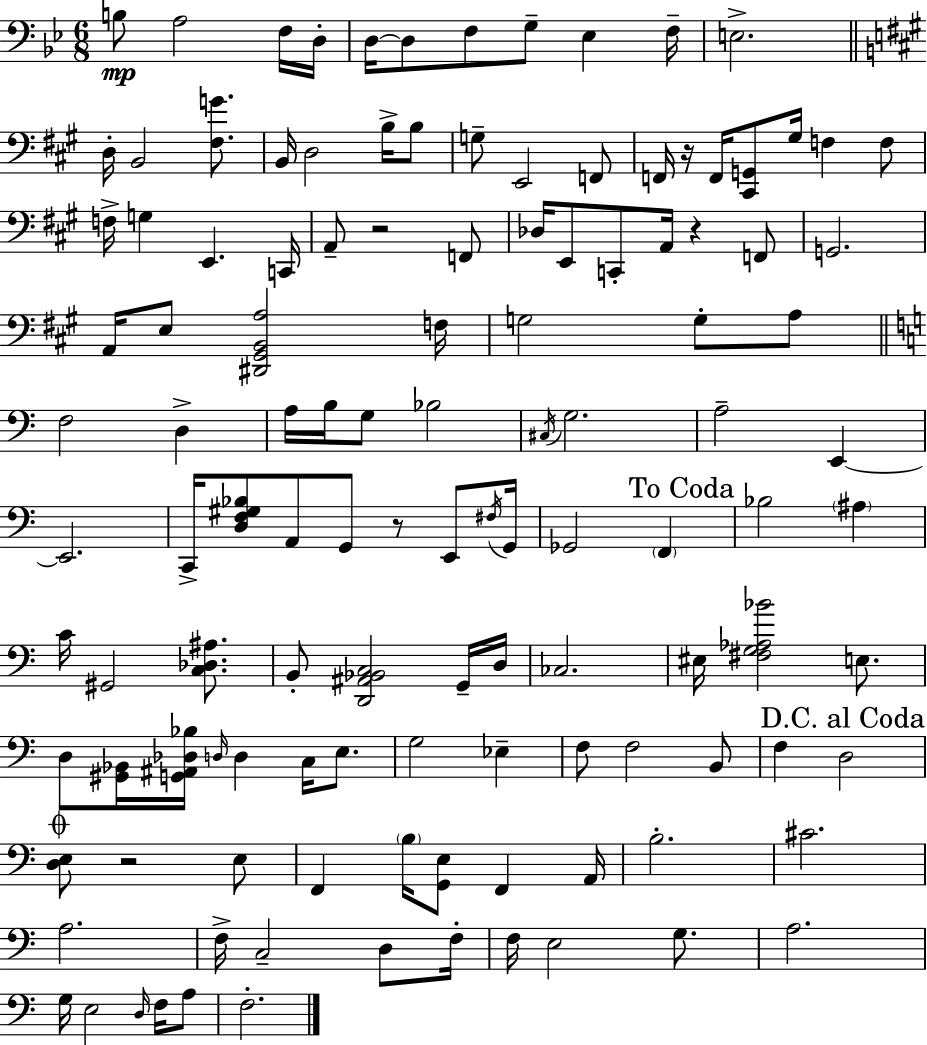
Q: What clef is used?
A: bass